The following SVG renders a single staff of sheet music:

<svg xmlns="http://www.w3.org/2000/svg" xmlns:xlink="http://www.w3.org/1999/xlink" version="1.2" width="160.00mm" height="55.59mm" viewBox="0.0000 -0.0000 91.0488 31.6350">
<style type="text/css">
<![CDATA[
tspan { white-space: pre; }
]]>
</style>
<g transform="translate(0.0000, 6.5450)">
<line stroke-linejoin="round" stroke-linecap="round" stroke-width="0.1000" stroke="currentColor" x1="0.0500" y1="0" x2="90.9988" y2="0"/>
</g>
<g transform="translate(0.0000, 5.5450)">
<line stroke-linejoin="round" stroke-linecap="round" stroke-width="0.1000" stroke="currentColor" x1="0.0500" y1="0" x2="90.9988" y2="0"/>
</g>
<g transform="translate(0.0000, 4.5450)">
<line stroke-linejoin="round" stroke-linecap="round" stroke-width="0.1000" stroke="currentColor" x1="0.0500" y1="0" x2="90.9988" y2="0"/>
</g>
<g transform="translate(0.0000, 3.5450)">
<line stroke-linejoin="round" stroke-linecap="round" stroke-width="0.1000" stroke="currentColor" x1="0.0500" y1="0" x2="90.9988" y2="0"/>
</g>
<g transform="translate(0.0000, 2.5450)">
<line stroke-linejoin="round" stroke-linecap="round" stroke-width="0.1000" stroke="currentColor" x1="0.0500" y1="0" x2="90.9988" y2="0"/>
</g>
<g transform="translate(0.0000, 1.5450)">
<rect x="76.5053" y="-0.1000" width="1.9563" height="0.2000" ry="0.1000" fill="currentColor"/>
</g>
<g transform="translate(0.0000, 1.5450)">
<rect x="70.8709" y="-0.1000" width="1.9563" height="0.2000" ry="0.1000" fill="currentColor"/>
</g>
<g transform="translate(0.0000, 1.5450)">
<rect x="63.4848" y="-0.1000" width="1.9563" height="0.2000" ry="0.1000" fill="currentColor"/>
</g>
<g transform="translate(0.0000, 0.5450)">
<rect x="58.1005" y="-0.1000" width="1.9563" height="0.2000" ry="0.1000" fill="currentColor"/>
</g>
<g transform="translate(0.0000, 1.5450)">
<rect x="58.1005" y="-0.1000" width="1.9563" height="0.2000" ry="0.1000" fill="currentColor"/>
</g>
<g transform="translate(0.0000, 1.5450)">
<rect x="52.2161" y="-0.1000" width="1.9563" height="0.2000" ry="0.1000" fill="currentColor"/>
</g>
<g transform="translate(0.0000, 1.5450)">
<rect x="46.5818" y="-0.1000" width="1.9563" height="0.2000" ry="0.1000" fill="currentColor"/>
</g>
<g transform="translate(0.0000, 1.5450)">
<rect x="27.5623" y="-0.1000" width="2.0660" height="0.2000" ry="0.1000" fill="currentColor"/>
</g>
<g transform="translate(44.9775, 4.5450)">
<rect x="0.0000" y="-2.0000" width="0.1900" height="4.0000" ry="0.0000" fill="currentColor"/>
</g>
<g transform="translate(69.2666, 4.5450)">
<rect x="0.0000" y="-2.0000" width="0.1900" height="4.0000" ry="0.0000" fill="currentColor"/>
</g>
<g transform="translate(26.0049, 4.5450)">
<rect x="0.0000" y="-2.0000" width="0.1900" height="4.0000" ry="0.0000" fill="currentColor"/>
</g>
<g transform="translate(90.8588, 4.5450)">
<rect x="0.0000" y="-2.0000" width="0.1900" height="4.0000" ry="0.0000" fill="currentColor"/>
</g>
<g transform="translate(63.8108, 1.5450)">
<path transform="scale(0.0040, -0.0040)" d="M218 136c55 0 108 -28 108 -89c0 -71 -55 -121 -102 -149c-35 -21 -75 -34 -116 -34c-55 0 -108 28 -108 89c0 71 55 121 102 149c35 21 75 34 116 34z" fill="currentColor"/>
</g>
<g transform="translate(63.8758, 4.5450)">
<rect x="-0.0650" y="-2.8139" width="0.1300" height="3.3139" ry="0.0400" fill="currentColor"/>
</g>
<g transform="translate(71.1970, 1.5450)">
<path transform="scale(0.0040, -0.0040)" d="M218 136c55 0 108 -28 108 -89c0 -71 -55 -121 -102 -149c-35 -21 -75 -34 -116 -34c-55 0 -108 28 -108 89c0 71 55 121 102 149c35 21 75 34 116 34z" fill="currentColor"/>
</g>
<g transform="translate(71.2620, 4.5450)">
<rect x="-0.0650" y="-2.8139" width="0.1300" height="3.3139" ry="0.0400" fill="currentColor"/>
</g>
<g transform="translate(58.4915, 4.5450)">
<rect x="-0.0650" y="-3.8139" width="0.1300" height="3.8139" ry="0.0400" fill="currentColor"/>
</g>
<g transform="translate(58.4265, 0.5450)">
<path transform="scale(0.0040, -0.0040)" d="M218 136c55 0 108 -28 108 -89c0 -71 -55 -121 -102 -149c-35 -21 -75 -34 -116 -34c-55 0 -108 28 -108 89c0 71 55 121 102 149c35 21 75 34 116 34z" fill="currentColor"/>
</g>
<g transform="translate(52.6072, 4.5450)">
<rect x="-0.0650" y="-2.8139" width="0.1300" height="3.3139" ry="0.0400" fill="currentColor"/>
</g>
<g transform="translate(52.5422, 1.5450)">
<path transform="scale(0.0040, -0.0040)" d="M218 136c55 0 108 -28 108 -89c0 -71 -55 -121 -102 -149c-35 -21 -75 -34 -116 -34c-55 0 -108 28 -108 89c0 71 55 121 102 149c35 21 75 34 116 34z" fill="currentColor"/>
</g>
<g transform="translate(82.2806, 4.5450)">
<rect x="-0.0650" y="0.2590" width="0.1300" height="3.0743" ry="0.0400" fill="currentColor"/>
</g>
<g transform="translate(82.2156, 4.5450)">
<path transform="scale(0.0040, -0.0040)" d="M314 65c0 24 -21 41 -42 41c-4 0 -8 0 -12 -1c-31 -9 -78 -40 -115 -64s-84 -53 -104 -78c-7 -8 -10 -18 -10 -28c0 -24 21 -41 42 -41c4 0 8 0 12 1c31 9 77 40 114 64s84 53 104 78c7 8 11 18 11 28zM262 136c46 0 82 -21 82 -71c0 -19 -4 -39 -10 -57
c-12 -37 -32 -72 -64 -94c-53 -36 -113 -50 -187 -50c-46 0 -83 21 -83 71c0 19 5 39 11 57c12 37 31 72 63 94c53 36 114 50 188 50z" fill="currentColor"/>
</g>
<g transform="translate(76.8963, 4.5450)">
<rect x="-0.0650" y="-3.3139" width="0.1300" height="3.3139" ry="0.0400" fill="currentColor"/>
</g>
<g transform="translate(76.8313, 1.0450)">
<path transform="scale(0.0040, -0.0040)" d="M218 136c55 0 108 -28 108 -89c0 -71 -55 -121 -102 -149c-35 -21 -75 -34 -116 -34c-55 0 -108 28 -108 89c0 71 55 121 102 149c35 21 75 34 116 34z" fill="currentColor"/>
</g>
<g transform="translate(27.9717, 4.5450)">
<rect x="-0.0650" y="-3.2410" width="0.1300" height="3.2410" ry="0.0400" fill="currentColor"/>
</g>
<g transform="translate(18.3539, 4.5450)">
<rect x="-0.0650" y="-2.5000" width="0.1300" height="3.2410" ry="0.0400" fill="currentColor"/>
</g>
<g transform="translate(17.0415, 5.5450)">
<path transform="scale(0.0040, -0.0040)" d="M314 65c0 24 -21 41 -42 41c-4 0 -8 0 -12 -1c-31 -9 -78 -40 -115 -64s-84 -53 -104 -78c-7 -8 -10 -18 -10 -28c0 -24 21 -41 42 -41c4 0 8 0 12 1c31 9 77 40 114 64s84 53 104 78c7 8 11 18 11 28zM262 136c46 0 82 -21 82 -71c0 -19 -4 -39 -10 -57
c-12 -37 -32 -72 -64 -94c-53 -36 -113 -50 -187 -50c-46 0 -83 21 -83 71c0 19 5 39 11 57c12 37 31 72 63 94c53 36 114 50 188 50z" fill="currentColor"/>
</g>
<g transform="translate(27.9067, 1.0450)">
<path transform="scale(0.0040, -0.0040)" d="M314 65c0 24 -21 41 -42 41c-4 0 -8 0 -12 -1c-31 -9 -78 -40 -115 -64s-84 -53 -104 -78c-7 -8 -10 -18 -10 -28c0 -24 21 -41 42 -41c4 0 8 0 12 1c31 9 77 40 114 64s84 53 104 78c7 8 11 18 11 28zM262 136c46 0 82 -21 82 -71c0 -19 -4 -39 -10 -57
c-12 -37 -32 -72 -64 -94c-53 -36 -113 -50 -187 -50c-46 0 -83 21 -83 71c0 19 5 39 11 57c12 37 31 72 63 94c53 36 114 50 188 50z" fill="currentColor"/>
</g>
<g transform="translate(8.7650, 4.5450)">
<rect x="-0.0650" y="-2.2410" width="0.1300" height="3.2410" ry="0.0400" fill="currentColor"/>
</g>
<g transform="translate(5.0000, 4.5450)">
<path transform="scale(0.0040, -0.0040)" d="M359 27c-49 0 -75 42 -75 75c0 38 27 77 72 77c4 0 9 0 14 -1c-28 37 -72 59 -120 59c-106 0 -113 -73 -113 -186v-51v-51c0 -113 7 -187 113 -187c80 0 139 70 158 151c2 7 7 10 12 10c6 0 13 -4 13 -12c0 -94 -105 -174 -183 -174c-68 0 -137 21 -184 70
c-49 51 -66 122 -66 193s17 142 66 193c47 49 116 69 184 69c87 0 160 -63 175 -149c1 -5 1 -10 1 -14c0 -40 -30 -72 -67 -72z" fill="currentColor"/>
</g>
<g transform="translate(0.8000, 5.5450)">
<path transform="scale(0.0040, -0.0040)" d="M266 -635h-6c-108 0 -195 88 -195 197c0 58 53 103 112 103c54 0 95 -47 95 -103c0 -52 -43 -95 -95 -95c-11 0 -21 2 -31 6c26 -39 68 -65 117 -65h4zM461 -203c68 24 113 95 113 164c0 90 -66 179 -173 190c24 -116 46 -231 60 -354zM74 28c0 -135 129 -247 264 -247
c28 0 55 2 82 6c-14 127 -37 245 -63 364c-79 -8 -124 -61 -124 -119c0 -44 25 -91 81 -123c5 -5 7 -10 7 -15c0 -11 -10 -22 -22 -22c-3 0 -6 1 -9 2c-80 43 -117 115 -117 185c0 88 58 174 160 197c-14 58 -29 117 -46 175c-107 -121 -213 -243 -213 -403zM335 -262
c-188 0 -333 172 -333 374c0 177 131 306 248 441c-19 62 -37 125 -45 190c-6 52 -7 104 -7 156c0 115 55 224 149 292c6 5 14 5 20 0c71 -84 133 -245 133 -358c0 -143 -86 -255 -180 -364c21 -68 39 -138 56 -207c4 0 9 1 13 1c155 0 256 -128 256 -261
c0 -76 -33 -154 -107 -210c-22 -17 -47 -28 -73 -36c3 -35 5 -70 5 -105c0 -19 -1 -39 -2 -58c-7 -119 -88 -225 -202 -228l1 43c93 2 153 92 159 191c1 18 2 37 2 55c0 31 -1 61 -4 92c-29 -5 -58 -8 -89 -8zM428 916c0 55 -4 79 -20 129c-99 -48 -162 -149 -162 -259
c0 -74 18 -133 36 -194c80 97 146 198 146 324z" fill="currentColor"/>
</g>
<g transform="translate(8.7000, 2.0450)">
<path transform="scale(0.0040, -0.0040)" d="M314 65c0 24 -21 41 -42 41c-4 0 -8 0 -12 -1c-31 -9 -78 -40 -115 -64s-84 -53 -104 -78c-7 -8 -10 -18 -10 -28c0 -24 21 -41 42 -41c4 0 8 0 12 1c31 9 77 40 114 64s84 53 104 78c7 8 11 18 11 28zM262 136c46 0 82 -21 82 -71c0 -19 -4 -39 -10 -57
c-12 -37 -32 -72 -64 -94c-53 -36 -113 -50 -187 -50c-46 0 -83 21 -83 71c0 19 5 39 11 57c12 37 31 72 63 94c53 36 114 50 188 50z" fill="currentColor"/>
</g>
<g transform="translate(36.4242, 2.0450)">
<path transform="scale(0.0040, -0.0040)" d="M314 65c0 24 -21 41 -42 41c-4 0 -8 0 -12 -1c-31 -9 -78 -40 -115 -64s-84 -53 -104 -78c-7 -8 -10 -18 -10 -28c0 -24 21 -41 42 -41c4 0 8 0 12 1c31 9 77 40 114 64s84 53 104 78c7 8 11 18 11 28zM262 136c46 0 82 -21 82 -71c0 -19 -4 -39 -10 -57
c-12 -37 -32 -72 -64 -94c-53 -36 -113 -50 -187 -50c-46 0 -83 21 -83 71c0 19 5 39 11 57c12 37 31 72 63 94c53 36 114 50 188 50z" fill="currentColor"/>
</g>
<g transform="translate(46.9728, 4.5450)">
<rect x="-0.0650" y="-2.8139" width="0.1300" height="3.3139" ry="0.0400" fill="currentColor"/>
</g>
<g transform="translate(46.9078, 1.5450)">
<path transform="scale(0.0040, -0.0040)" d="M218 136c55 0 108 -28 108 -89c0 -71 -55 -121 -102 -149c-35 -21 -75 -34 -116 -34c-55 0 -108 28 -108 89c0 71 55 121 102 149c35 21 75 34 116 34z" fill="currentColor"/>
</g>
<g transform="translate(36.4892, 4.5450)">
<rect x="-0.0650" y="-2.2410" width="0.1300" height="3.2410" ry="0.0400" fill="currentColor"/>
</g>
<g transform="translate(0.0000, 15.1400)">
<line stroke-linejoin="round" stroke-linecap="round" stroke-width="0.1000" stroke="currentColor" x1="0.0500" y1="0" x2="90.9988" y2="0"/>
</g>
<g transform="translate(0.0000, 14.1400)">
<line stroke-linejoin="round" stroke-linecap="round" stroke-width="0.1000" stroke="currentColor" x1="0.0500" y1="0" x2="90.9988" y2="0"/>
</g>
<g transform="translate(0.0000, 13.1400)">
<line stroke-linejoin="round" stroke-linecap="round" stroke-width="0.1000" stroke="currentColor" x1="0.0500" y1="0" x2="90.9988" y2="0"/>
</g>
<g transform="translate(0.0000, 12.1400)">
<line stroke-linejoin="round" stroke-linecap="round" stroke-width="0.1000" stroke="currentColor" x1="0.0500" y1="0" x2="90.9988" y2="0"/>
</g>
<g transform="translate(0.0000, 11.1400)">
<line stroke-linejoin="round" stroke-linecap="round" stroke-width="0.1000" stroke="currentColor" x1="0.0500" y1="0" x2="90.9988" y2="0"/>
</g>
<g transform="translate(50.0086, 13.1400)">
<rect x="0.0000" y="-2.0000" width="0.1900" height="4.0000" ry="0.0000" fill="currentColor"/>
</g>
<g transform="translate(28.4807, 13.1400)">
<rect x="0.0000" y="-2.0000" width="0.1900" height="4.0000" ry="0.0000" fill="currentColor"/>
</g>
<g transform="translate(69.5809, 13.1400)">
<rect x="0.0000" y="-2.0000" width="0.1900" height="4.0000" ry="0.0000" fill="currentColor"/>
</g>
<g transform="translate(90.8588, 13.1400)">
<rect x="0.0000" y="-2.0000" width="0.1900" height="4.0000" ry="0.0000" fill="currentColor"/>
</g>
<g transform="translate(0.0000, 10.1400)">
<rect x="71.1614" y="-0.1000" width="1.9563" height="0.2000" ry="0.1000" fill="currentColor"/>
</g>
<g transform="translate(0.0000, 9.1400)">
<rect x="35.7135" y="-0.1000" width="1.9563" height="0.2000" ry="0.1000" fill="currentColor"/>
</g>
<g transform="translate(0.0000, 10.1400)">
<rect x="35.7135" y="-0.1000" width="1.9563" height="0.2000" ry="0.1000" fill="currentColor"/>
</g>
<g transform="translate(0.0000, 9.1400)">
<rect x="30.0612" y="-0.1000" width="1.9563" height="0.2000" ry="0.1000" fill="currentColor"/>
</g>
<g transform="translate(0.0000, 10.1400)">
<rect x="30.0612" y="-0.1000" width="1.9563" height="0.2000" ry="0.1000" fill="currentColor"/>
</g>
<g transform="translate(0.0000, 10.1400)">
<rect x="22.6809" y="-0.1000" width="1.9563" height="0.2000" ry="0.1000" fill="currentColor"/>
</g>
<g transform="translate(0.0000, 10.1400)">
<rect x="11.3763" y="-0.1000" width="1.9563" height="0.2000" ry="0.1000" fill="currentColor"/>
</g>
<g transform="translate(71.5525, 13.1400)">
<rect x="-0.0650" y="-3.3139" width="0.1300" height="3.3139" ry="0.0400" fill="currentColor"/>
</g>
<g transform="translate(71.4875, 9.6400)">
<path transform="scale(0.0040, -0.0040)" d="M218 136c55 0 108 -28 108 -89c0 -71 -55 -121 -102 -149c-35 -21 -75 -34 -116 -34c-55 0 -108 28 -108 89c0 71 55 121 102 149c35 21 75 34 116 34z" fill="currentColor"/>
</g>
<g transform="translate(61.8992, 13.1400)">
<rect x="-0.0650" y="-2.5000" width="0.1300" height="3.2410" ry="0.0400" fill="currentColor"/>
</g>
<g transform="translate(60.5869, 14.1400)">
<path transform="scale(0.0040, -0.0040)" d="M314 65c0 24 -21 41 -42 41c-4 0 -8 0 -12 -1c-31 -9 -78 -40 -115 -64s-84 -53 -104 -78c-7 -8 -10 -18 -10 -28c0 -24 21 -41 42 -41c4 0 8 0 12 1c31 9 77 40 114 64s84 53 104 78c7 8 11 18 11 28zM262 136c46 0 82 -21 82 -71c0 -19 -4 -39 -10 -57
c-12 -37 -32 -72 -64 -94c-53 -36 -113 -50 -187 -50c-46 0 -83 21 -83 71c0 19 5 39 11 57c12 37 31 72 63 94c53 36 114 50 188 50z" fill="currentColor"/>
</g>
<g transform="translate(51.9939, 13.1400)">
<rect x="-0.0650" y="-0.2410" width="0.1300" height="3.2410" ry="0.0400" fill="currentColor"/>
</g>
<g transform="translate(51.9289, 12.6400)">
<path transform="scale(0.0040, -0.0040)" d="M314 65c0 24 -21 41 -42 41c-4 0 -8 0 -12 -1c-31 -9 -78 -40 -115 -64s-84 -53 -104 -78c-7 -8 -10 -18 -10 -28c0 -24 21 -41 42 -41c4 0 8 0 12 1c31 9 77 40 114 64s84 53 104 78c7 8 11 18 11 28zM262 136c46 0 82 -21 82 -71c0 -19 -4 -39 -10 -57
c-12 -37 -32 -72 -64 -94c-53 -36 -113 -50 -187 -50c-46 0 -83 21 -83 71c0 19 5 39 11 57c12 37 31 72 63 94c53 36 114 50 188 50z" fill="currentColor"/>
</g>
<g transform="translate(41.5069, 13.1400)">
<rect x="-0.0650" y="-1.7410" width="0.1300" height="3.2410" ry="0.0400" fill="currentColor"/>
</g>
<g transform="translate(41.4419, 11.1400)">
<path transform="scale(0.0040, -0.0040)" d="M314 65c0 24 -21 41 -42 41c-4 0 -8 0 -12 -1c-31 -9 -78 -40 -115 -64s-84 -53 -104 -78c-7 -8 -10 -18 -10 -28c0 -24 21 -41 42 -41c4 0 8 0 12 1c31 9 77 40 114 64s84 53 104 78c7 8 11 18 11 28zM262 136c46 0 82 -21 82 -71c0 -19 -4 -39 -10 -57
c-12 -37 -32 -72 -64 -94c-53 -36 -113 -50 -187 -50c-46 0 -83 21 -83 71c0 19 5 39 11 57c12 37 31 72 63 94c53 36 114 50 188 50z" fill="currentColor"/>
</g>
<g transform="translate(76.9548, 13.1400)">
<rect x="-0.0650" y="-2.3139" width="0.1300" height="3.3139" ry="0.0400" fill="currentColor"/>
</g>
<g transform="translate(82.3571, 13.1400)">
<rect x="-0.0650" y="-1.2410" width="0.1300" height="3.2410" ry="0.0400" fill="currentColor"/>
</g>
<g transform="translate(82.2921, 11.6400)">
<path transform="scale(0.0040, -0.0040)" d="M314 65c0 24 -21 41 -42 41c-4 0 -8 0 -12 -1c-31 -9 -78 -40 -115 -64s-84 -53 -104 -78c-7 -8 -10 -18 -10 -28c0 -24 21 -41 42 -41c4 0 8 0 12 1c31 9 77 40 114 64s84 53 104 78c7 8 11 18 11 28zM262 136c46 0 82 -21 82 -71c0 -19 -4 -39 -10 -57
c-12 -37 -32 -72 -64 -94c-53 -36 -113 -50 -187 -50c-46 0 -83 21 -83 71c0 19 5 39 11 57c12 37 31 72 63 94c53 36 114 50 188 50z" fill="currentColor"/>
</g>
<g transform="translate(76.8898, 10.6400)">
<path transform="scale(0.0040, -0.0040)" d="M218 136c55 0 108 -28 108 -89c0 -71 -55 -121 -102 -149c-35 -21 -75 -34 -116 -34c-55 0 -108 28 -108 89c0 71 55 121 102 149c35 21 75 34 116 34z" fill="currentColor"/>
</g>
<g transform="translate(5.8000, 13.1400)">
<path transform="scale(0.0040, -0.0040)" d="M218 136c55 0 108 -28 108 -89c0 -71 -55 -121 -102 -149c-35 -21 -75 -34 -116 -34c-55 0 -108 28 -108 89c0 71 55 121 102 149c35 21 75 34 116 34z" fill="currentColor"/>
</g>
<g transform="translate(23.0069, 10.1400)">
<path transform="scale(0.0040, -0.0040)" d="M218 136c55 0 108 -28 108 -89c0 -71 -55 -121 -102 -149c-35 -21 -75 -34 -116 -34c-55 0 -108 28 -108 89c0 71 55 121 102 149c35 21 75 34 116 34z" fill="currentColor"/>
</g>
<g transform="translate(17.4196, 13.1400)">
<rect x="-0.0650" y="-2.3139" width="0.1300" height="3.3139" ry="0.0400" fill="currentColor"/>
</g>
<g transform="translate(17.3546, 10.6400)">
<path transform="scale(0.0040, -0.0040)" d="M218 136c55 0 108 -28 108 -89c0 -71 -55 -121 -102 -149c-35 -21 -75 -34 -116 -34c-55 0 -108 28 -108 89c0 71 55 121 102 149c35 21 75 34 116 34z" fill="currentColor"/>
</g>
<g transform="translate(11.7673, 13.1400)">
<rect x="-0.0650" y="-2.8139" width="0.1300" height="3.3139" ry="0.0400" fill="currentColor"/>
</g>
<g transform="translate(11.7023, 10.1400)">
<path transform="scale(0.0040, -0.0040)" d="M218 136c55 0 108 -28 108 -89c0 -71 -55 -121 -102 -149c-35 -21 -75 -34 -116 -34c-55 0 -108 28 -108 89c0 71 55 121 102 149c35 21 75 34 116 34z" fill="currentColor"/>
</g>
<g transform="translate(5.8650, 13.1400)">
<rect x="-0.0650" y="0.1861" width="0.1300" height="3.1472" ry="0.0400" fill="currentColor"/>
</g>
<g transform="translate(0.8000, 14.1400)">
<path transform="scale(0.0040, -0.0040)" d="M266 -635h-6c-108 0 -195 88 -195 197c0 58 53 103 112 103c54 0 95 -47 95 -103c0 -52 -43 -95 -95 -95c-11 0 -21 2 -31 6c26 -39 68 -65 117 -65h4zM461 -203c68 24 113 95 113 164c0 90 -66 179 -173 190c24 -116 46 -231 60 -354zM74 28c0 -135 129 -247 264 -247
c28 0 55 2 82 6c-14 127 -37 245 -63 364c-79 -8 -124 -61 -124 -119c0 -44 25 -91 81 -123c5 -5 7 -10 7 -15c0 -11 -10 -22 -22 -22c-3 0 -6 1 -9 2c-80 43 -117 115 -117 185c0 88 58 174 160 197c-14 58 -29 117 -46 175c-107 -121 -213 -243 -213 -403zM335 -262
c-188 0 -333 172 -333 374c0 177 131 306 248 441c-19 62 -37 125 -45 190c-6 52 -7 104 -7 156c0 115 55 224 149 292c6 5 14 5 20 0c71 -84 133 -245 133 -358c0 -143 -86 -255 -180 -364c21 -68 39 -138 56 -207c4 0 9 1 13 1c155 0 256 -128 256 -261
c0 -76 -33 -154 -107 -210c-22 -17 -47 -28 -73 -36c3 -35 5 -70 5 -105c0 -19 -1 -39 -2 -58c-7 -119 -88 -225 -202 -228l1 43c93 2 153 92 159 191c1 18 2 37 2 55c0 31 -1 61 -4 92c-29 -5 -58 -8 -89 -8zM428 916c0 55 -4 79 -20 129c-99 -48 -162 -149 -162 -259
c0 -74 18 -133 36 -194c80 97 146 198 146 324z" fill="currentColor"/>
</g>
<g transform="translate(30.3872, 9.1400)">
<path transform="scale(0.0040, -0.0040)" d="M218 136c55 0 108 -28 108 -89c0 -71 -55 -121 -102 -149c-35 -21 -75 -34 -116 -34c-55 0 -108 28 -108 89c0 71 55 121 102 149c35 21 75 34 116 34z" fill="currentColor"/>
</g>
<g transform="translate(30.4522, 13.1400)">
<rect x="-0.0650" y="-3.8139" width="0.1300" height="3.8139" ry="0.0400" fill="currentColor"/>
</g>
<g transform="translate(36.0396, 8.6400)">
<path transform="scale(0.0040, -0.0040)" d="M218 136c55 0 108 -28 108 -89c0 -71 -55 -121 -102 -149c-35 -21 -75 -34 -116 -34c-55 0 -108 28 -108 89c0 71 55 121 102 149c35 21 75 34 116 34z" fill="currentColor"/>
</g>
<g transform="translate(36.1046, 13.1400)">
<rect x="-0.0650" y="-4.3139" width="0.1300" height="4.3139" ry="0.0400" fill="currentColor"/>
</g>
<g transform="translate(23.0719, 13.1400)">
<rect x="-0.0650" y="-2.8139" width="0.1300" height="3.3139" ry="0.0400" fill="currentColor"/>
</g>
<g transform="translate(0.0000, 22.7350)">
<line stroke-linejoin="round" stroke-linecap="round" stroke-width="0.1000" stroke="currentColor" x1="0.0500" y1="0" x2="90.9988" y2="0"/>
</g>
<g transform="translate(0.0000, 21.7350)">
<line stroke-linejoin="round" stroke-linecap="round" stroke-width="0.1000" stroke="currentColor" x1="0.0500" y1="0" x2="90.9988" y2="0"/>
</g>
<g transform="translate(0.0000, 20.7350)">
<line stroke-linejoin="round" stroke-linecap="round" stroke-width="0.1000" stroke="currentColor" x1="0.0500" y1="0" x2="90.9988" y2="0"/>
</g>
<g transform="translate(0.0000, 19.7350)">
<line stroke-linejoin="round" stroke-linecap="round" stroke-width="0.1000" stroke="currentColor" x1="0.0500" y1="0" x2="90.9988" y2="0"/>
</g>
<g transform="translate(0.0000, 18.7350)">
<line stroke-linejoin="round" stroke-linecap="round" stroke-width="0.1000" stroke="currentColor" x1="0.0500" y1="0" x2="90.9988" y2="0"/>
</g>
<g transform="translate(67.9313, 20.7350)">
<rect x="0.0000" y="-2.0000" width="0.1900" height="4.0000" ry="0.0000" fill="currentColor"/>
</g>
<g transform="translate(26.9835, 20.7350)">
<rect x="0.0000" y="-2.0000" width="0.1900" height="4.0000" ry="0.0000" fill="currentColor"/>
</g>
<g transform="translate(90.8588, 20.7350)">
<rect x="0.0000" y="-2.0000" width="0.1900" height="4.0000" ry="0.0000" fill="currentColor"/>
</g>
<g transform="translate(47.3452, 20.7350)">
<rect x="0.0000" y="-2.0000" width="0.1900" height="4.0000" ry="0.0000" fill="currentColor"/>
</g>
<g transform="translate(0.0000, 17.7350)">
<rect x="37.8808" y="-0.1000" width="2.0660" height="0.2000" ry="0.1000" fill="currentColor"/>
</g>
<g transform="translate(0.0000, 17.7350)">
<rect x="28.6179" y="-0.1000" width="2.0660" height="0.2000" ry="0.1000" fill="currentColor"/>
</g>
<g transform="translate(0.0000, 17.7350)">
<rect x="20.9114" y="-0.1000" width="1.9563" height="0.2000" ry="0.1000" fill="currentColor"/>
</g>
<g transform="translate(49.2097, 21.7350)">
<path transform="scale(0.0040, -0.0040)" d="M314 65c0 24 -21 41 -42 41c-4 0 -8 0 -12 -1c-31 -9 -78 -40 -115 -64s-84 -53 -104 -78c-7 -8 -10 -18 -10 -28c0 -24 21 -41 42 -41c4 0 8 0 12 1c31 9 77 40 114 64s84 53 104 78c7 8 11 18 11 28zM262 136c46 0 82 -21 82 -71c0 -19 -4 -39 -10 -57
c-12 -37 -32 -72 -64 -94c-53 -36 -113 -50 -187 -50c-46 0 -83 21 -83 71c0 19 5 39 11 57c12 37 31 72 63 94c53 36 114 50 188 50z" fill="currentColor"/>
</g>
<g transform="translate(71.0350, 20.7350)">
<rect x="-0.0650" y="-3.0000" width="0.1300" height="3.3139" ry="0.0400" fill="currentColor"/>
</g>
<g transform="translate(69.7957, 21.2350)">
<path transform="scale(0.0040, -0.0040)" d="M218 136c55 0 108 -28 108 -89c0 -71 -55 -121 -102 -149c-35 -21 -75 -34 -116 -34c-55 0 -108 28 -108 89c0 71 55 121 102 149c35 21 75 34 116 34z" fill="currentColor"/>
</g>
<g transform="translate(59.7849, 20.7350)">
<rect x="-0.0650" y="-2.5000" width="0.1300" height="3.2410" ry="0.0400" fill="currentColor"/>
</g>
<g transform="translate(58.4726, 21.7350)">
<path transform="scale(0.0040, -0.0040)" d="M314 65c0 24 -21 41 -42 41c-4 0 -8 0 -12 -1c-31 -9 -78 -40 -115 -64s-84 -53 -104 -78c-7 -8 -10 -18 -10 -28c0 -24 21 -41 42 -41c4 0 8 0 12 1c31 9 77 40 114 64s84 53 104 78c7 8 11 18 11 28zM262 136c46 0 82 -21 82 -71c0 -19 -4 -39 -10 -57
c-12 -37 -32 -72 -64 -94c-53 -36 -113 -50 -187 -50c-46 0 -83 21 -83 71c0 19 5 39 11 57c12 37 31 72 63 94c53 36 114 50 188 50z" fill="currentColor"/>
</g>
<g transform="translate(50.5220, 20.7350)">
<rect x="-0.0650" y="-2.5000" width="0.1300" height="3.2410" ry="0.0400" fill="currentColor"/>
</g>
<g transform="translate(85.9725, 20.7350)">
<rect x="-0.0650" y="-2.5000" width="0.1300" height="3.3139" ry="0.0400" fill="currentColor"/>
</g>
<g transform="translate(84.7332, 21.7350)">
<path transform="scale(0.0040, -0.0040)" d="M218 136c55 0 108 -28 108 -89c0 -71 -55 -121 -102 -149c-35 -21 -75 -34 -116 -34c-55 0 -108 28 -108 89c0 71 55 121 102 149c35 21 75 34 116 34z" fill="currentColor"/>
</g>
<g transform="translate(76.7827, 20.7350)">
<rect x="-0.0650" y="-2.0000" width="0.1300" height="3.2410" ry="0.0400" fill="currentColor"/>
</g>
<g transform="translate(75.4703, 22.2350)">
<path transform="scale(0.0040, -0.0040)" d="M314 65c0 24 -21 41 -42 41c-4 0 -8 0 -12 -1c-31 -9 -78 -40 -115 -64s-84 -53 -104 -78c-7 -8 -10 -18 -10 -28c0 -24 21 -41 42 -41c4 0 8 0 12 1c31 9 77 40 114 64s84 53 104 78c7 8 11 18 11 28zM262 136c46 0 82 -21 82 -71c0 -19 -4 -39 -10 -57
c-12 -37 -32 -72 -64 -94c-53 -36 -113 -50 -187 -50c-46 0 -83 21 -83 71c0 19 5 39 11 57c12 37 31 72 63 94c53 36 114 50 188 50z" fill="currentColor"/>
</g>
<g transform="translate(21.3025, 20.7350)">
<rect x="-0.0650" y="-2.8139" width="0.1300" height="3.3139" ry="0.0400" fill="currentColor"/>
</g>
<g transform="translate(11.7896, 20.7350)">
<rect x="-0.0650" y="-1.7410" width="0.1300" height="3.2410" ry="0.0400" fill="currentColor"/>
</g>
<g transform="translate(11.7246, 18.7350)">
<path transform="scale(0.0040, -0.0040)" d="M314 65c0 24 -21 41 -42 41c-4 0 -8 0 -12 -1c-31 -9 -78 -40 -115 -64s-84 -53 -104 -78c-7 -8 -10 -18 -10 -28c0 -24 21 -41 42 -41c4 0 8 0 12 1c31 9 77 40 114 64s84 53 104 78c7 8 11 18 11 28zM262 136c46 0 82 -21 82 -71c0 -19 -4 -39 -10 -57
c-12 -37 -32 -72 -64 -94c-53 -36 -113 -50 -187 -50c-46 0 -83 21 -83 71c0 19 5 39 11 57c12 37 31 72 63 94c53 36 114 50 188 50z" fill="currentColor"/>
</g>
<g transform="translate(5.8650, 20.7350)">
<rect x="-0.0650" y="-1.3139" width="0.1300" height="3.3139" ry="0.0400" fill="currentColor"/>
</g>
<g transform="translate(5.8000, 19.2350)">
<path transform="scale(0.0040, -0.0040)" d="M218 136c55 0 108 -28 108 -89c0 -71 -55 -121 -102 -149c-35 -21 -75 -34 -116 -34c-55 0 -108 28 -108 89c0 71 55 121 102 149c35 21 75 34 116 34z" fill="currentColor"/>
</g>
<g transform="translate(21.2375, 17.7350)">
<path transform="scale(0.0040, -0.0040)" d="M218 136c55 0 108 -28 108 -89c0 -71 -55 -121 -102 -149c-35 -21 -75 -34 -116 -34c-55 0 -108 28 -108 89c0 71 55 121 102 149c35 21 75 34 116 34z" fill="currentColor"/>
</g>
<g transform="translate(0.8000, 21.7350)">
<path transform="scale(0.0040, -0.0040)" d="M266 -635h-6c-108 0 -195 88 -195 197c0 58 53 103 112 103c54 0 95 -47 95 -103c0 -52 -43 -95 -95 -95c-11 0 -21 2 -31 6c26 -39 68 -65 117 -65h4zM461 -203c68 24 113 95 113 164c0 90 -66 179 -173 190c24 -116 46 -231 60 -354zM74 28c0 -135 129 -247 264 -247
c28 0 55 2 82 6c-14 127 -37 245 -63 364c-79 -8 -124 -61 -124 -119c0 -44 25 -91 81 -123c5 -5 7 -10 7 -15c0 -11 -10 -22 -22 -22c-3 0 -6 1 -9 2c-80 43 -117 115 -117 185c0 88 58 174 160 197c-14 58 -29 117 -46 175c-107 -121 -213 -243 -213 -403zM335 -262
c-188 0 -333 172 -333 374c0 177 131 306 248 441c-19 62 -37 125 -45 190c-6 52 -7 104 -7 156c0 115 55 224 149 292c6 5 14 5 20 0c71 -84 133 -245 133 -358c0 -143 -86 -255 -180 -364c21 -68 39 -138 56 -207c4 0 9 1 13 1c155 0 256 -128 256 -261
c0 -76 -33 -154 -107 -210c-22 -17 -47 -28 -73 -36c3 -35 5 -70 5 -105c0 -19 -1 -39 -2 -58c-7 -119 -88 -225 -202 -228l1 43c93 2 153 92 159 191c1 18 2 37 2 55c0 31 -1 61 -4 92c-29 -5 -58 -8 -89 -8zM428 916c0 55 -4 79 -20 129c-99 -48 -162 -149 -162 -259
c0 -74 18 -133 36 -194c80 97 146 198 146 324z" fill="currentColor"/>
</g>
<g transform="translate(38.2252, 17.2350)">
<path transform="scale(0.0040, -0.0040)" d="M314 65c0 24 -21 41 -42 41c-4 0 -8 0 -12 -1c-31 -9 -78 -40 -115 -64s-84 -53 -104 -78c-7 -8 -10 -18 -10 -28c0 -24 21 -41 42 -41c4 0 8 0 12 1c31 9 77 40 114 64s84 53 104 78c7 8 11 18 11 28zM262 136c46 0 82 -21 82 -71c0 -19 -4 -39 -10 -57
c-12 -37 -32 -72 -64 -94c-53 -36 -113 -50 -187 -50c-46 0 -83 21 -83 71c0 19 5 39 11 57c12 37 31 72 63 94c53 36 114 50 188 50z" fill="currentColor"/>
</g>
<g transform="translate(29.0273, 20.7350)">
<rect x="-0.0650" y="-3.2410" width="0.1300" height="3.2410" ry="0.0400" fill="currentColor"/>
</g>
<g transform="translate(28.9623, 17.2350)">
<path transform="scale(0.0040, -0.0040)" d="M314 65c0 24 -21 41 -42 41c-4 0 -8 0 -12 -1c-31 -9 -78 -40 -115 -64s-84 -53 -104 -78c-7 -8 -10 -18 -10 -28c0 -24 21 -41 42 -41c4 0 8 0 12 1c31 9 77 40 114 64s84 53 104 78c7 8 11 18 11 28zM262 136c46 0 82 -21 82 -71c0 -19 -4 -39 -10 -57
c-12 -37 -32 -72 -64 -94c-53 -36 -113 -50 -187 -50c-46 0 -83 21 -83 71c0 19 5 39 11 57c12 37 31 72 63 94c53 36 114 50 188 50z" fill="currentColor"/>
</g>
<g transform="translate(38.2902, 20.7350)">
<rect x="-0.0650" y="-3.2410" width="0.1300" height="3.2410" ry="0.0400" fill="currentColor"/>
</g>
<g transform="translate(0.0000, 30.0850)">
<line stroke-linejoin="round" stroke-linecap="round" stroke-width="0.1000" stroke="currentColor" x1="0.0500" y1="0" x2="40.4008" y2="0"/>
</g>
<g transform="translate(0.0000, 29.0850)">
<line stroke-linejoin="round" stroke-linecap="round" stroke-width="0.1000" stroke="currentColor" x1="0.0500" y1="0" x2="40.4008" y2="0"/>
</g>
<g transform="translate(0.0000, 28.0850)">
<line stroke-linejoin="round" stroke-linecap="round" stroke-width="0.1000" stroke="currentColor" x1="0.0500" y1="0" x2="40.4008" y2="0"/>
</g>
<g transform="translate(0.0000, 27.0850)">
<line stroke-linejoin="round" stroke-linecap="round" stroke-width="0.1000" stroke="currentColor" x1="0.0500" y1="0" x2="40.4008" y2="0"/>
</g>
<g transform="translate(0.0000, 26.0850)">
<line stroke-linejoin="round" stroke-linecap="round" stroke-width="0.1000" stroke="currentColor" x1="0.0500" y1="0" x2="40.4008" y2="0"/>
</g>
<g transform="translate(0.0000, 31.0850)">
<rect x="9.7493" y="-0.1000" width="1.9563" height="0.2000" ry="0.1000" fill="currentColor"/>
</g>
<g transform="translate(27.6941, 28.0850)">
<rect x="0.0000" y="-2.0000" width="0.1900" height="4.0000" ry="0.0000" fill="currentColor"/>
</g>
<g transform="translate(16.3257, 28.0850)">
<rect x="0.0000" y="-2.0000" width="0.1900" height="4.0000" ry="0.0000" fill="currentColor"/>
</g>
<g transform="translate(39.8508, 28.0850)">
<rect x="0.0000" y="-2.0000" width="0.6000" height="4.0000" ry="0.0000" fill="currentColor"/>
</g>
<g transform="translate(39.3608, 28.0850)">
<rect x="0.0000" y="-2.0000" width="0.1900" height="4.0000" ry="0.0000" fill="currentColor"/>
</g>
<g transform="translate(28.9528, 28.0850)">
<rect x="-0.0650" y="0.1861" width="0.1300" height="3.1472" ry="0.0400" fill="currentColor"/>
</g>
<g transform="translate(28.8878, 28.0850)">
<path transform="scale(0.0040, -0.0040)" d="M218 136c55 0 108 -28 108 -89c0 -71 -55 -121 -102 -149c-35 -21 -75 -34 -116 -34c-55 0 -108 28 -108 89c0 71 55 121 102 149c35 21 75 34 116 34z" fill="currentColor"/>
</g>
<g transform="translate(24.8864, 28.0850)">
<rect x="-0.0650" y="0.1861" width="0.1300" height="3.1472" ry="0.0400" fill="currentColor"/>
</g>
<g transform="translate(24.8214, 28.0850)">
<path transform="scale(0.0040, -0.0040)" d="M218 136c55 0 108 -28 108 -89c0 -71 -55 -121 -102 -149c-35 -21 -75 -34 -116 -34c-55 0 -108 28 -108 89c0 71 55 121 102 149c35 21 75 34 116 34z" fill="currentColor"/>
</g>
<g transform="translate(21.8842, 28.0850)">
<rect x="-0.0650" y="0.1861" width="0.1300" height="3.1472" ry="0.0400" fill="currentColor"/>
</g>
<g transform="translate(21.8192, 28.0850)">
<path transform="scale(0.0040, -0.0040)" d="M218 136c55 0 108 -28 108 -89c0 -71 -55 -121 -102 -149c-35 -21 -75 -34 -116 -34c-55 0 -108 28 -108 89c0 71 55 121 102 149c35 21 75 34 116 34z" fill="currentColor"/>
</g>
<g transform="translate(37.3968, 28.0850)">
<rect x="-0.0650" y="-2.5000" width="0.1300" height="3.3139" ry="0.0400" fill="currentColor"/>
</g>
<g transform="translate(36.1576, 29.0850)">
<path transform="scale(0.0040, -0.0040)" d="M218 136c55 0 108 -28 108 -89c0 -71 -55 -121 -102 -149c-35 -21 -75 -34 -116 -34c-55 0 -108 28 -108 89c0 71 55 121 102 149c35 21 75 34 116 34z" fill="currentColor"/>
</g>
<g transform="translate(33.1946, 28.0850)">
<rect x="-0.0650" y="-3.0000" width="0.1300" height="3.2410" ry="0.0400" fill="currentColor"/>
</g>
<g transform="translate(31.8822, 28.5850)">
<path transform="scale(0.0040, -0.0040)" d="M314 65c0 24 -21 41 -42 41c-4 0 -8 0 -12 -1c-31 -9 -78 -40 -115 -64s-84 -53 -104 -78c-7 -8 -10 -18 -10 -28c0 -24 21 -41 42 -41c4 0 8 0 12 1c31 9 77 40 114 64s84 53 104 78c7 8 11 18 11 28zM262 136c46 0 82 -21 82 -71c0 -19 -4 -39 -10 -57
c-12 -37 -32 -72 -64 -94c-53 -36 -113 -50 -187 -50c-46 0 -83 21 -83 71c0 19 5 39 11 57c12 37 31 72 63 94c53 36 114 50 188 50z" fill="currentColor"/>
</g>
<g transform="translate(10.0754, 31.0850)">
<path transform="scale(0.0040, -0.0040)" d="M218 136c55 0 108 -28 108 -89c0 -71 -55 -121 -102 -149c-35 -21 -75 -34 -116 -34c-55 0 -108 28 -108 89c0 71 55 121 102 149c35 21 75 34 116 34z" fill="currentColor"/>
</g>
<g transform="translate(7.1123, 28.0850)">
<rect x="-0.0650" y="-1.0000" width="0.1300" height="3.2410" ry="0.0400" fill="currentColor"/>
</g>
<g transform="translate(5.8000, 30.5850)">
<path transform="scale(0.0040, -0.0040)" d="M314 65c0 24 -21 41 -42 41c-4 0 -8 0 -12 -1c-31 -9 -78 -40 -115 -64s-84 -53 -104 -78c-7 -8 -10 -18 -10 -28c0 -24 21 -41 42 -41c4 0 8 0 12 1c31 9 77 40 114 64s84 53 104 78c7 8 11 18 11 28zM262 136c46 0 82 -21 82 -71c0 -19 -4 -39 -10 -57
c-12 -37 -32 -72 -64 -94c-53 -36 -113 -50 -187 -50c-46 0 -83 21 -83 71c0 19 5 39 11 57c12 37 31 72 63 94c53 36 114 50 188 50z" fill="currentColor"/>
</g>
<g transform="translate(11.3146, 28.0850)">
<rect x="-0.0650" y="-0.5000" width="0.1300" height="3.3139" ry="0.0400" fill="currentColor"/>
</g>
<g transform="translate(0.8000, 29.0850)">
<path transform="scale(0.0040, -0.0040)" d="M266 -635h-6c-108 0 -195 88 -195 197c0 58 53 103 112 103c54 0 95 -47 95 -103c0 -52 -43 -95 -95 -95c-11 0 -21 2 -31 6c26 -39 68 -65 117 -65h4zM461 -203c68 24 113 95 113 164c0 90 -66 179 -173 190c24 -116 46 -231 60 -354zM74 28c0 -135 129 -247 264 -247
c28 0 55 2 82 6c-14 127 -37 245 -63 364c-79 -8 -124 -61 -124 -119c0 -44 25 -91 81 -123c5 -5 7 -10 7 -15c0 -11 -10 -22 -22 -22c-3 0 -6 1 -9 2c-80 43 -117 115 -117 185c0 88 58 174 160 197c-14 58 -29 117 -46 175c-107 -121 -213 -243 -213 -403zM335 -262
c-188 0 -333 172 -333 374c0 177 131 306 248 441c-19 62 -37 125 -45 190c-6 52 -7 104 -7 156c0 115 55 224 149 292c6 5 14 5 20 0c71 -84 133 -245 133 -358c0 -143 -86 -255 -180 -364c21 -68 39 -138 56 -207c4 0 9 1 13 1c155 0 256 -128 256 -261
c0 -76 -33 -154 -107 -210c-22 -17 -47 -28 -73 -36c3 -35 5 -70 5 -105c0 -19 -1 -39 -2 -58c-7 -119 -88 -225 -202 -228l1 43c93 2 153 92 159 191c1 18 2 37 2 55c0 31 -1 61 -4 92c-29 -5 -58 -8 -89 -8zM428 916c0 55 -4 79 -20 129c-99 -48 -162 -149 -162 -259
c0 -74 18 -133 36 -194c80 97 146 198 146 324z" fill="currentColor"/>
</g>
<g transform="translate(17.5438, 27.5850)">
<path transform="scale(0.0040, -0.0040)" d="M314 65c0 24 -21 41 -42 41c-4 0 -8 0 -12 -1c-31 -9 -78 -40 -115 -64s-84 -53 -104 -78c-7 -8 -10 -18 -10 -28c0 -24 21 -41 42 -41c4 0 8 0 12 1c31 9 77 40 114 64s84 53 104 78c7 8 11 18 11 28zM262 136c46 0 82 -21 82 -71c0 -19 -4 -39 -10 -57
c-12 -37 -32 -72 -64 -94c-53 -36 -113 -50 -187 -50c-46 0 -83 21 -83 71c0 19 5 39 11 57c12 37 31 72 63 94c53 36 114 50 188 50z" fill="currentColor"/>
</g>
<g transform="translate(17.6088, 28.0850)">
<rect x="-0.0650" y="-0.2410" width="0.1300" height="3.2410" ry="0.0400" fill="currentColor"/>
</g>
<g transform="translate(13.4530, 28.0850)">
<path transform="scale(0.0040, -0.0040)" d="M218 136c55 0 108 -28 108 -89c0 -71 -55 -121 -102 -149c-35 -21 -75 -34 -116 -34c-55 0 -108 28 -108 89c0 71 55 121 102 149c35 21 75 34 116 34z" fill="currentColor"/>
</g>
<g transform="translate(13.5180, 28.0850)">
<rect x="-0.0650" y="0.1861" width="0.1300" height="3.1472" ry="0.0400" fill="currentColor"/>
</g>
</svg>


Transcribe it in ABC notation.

X:1
T:
M:C
L:1/8
K:C
g4 G4 | b4 g4 | a2 a2 c'2 a2 | a2 b2 B4 |
B2 a2 g2 a2 | c'2 d'2 f4 | c4 G4 | b2 g2 e4 |
e2 f4 a2 | b4 b4 | G4 G4 | A2 F4 G2 |
D4 C2 B2 | c4 B2 B2 | B2 A4 G2 |]